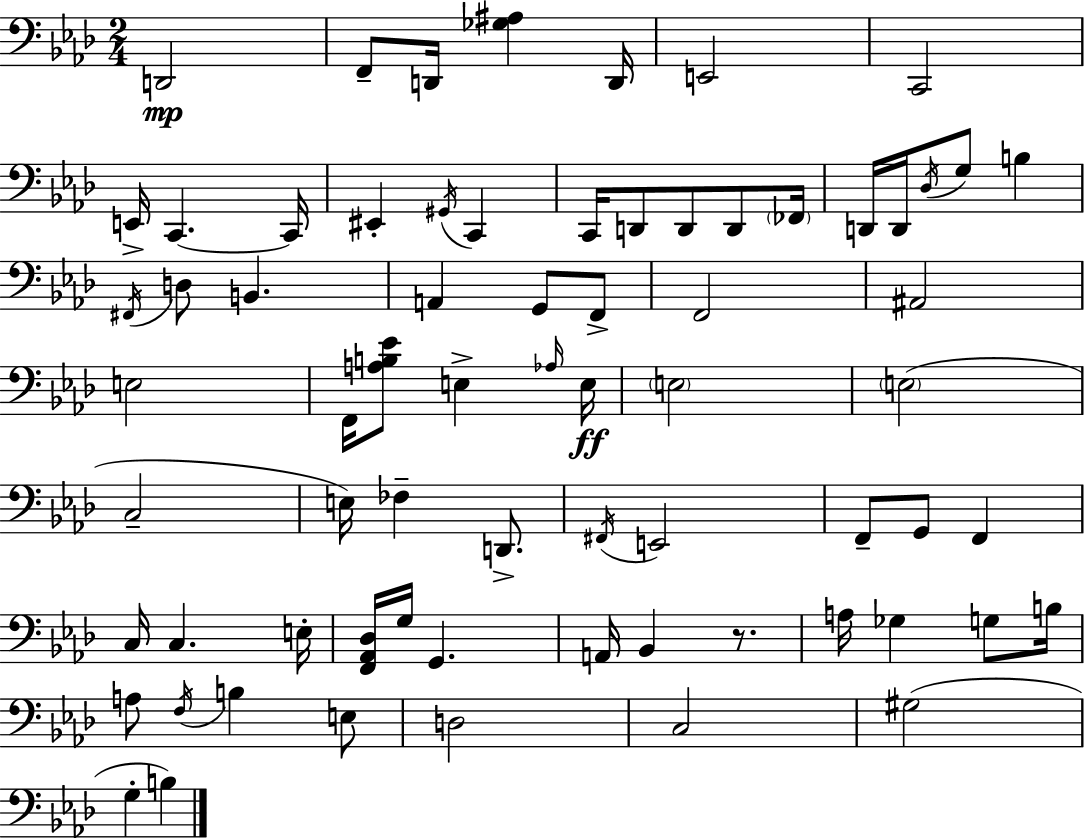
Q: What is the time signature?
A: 2/4